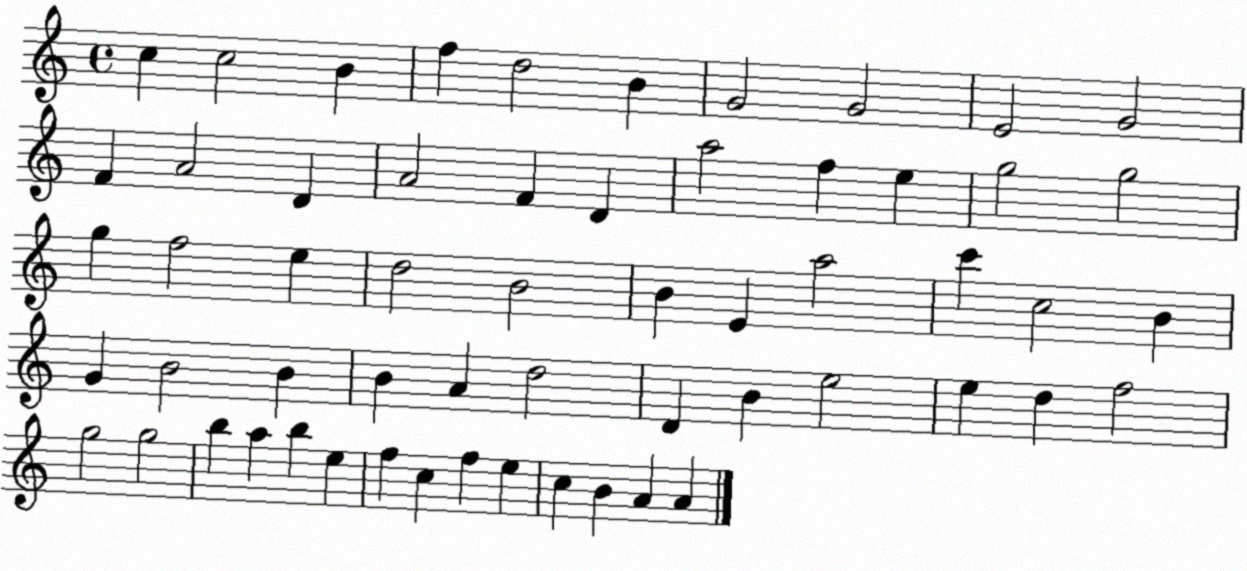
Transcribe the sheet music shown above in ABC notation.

X:1
T:
M:C
L:1/8
K:C
c2 c4 B2 | f2 d4 B2 | G4 G4 | E4 G4 |
F2 A4 D2 | A4 F2 D2 | a4 f2 e2 | g4 g4 |
g2 f4 e2 | d4 B4 | B2 E2 a4 | c'2 c4 B2 |
G2 B4 B2 | B2 A2 d4 | D2 B2 e4 | e2 d2 f4 |
g4 g4 | b2 a2 b2 e2 | f2 c2 f2 e2 | c2 B2 A2 A2 |]